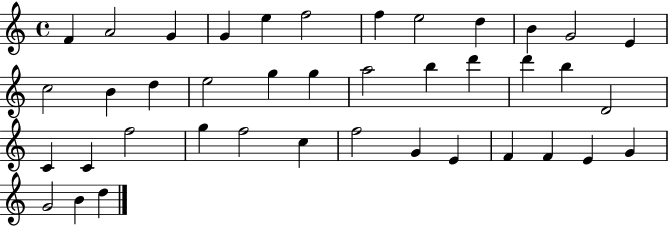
{
  \clef treble
  \time 4/4
  \defaultTimeSignature
  \key c \major
  f'4 a'2 g'4 | g'4 e''4 f''2 | f''4 e''2 d''4 | b'4 g'2 e'4 | \break c''2 b'4 d''4 | e''2 g''4 g''4 | a''2 b''4 d'''4 | d'''4 b''4 d'2 | \break c'4 c'4 f''2 | g''4 f''2 c''4 | f''2 g'4 e'4 | f'4 f'4 e'4 g'4 | \break g'2 b'4 d''4 | \bar "|."
}